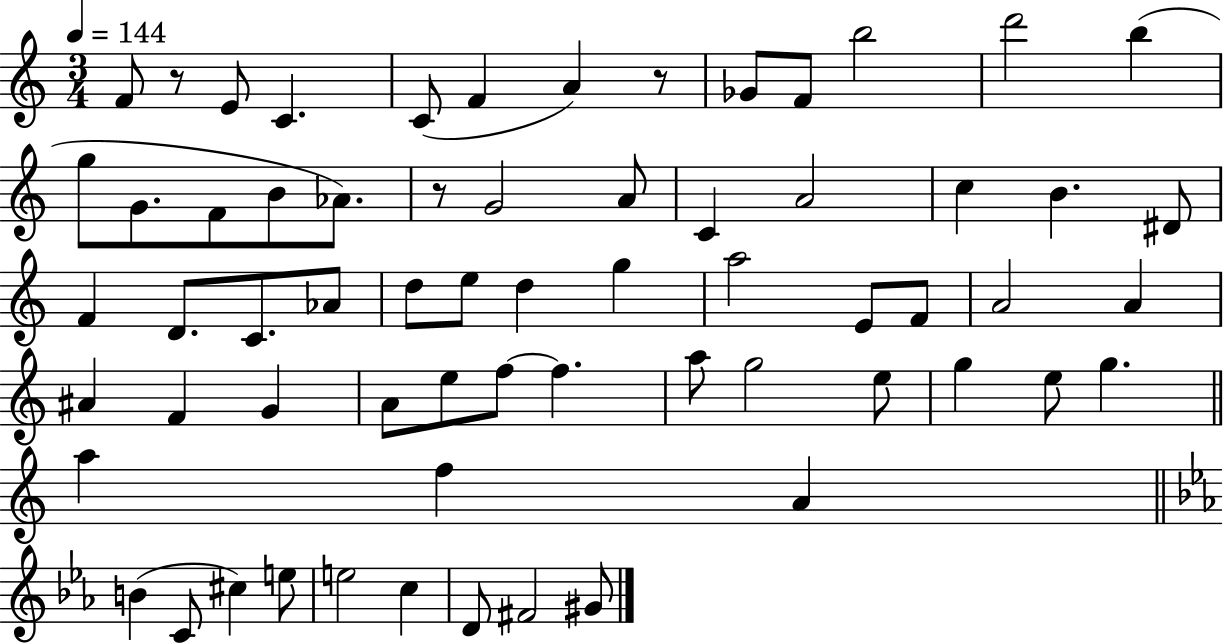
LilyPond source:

{
  \clef treble
  \numericTimeSignature
  \time 3/4
  \key c \major
  \tempo 4 = 144
  f'8 r8 e'8 c'4. | c'8( f'4 a'4) r8 | ges'8 f'8 b''2 | d'''2 b''4( | \break g''8 g'8. f'8 b'8 aes'8.) | r8 g'2 a'8 | c'4 a'2 | c''4 b'4. dis'8 | \break f'4 d'8. c'8. aes'8 | d''8 e''8 d''4 g''4 | a''2 e'8 f'8 | a'2 a'4 | \break ais'4 f'4 g'4 | a'8 e''8 f''8~ f''4. | a''8 g''2 e''8 | g''4 e''8 g''4. | \break \bar "||" \break \key c \major a''4 f''4 a'4 | \bar "||" \break \key c \minor b'4( c'8 cis''4) e''8 | e''2 c''4 | d'8 fis'2 gis'8 | \bar "|."
}